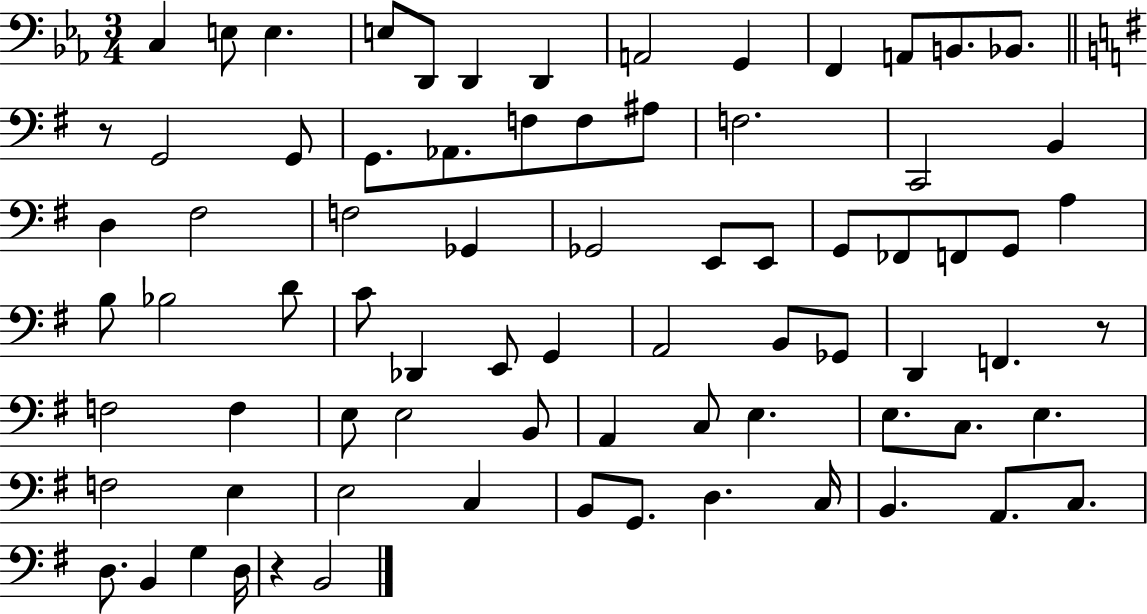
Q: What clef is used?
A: bass